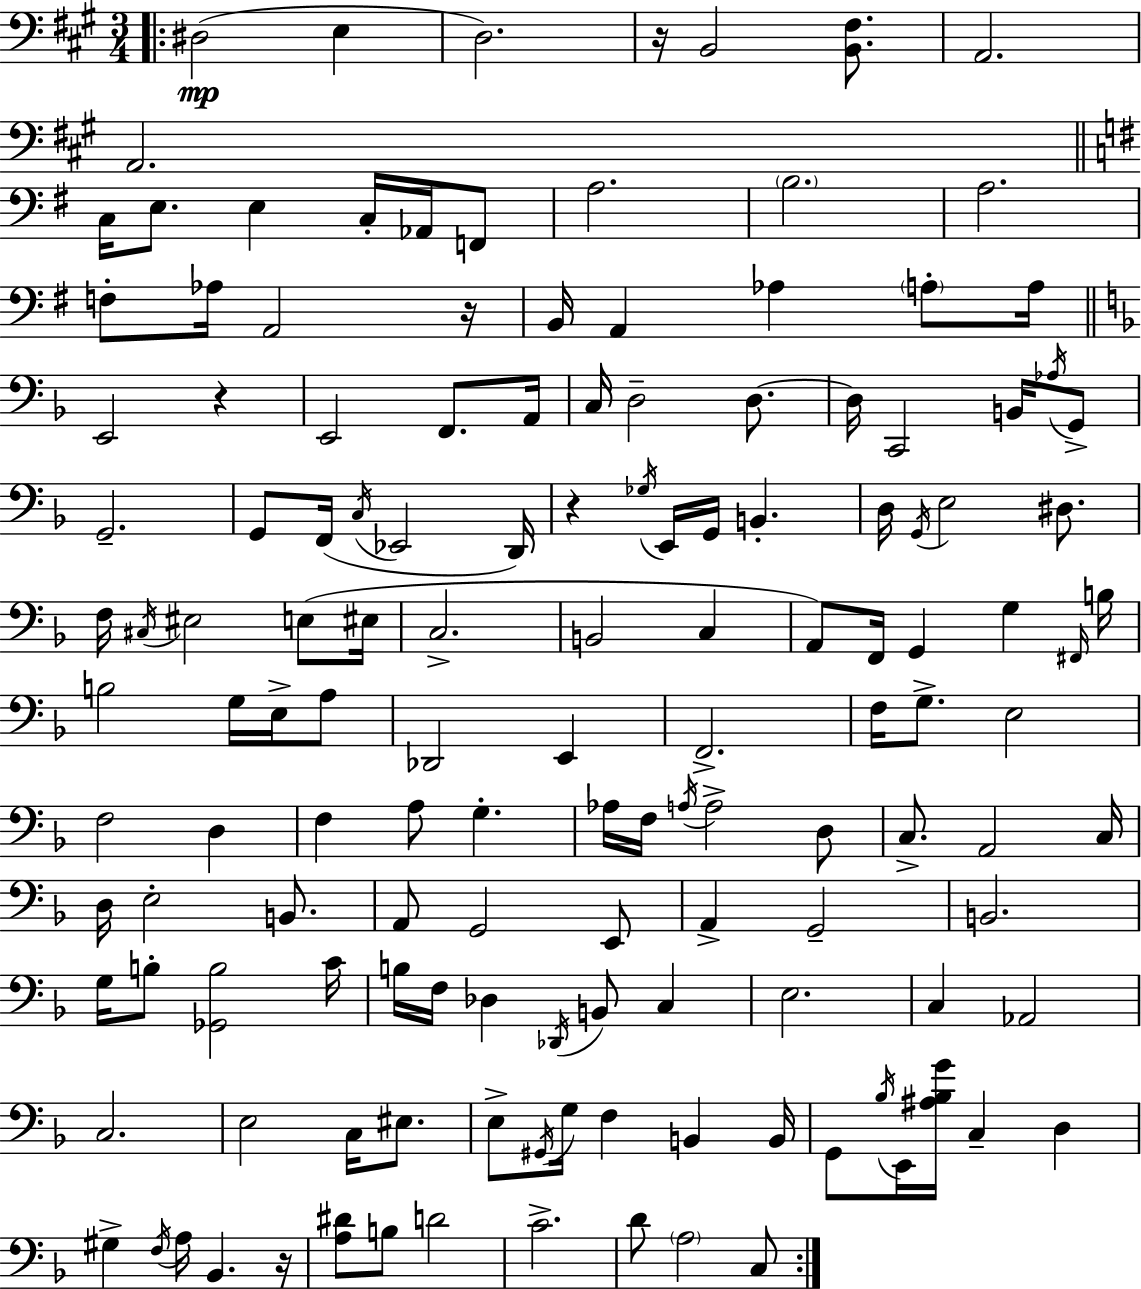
{
  \clef bass
  \numericTimeSignature
  \time 3/4
  \key a \major
  \repeat volta 2 { \bar ".|:" dis2(\mp e4 | d2.) | r16 b,2 <b, fis>8. | a,2. | \break a,2. | \bar "||" \break \key e \minor c16 e8. e4 c16-. aes,16 f,8 | a2. | \parenthesize b2. | a2. | \break f8-. aes16 a,2 r16 | b,16 a,4 aes4 \parenthesize a8-. a16 | \bar "||" \break \key f \major e,2 r4 | e,2 f,8. a,16 | c16 d2-- d8.~ | d16 c,2 b,16 \acciaccatura { aes16 } g,8-> | \break g,2.-- | g,8 f,16( \acciaccatura { c16 } ees,2 d,16) | r4 \acciaccatura { ges16 } e,16 g,16 b,4.-. | d16 \acciaccatura { g,16 } e2 dis8. | \break f16 \acciaccatura { cis16 } eis2 e8( eis16 | c2.-> | b,2 c4 | a,8) f,16 g,4 g4 \grace { fis,16 } b16 | \break b2 g16 e16-> a8 | des,2 e,4 | f,2.-> | f16 g8.-> e2 | \break f2 d4 | f4 a8 g4.-. | aes16 f16 \acciaccatura { a16 } a2-> d8 | c8.-> a,2 c16 | \break d16 e2-. b,8. | a,8 g,2 e,8 | a,4-> g,2-- | b,2. | \break g16 b8-. <ges, b>2 c'16 | b16 f16 des4 \acciaccatura { des,16 } b,8 c4 | e2. | c4 aes,2 | \break c2. | e2 c16 eis8. | e8-> \acciaccatura { gis,16 } g16 f4 b,4 b,16 | g,8 \acciaccatura { bes16 } e,16 <ais bes g'>16 c4-- d4 | \break gis4-> \acciaccatura { f16 } a16 bes,4. r16 | <a dis'>8 b8 d'2 | c'2.-> | d'8 \parenthesize a2 c8 | \break }
}